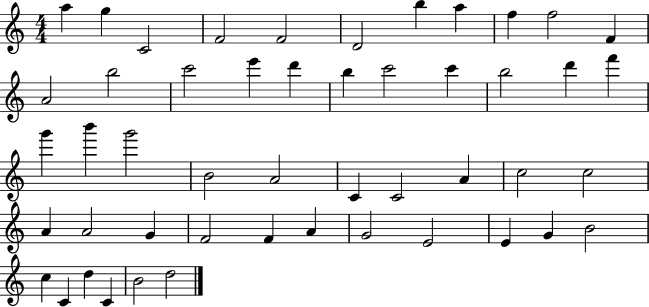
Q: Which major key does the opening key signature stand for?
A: C major